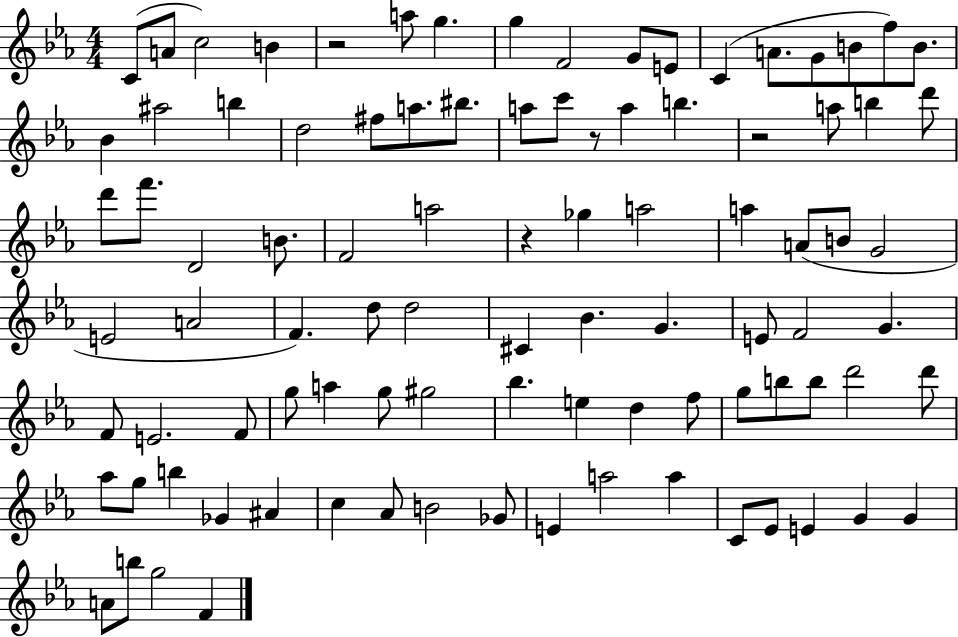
X:1
T:
M:4/4
L:1/8
K:Eb
(C =A c4) =B2 | z4 =a g3 | g2 F4 G =E | (C2 =A3/2 G =B f) =B3/2 |
B2 ^a4 =b2 | d4 ^f =a3/2 ^b3/2 | =a c' z =a2 =b3 | z4 =a =b2 d' |
d' f'3/2 D4 =B3/2 | F4 =a4 | z2 _g2 =a4 | =a2 (=A =B G4 |
=E4 =A4 | F3) d d4 | ^C2 B3 G3 | =E F4 G3 |
F =E6 F | g =a2 g ^g4 | b3 =e2 d2 f | g =b =b d'4 d' |
a g =b2 _G2 ^A2 | c2 A =B4 _G | =E2 =a4 =a2 | C E =E2 G2 G2 |
=A =b g4 F2 |]